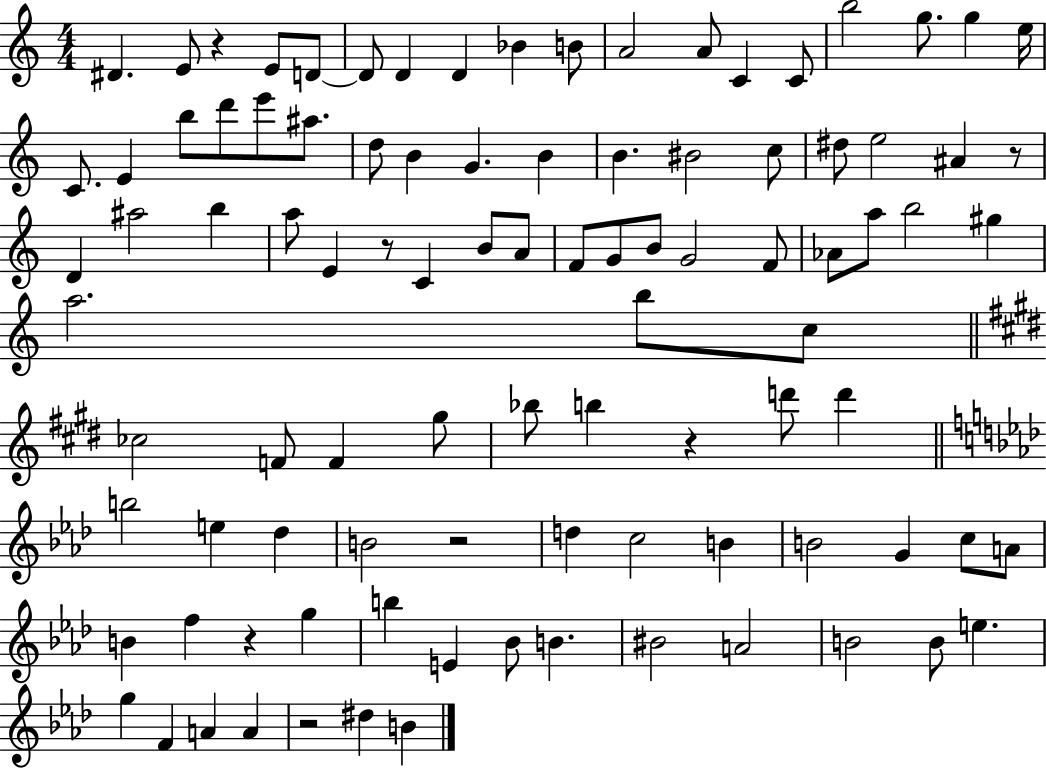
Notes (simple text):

D#4/q. E4/e R/q E4/e D4/e D4/e D4/q D4/q Bb4/q B4/e A4/h A4/e C4/q C4/e B5/h G5/e. G5/q E5/s C4/e. E4/q B5/e D6/e E6/e A#5/e. D5/e B4/q G4/q. B4/q B4/q. B#4/h C5/e D#5/e E5/h A#4/q R/e D4/q A#5/h B5/q A5/e E4/q R/e C4/q B4/e A4/e F4/e G4/e B4/e G4/h F4/e Ab4/e A5/e B5/h G#5/q A5/h. B5/e C5/e Cb5/h F4/e F4/q G#5/e Bb5/e B5/q R/q D6/e D6/q B5/h E5/q Db5/q B4/h R/h D5/q C5/h B4/q B4/h G4/q C5/e A4/e B4/q F5/q R/q G5/q B5/q E4/q Bb4/e B4/q. B#4/h A4/h B4/h B4/e E5/q. G5/q F4/q A4/q A4/q R/h D#5/q B4/q